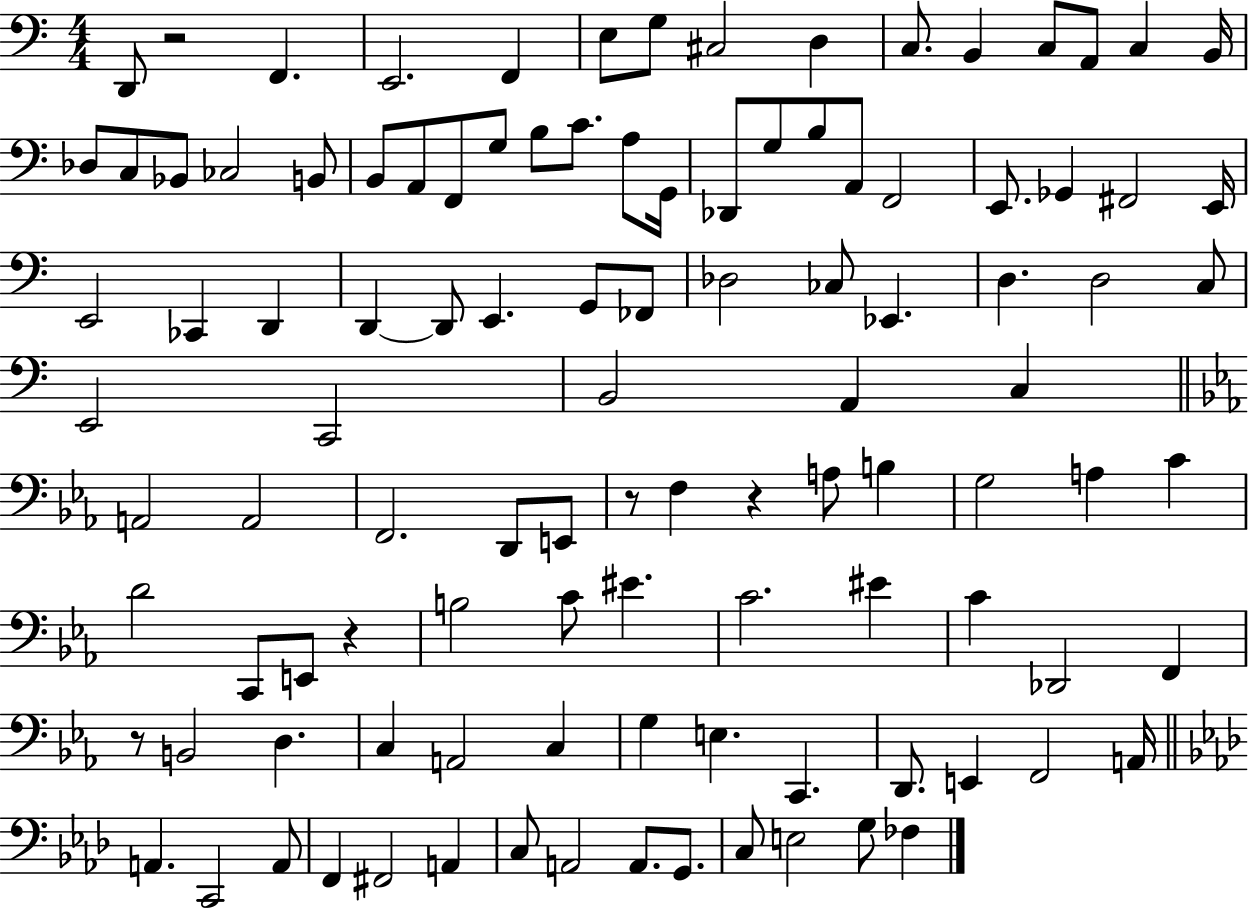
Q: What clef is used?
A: bass